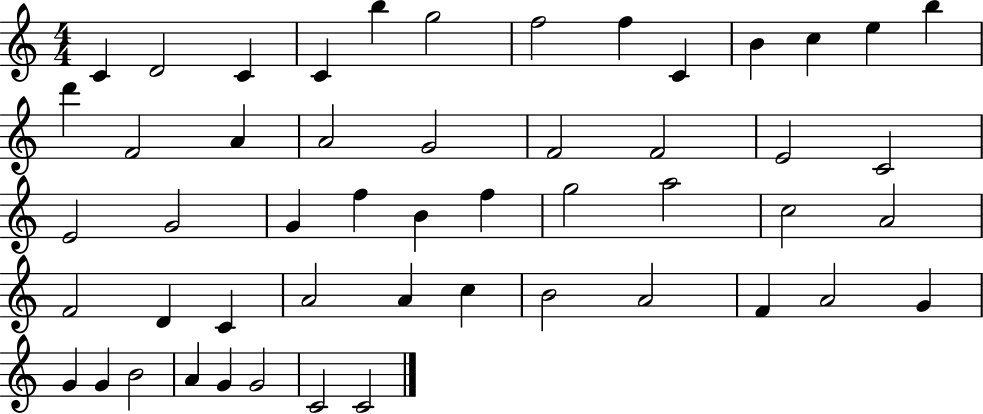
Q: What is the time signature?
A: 4/4